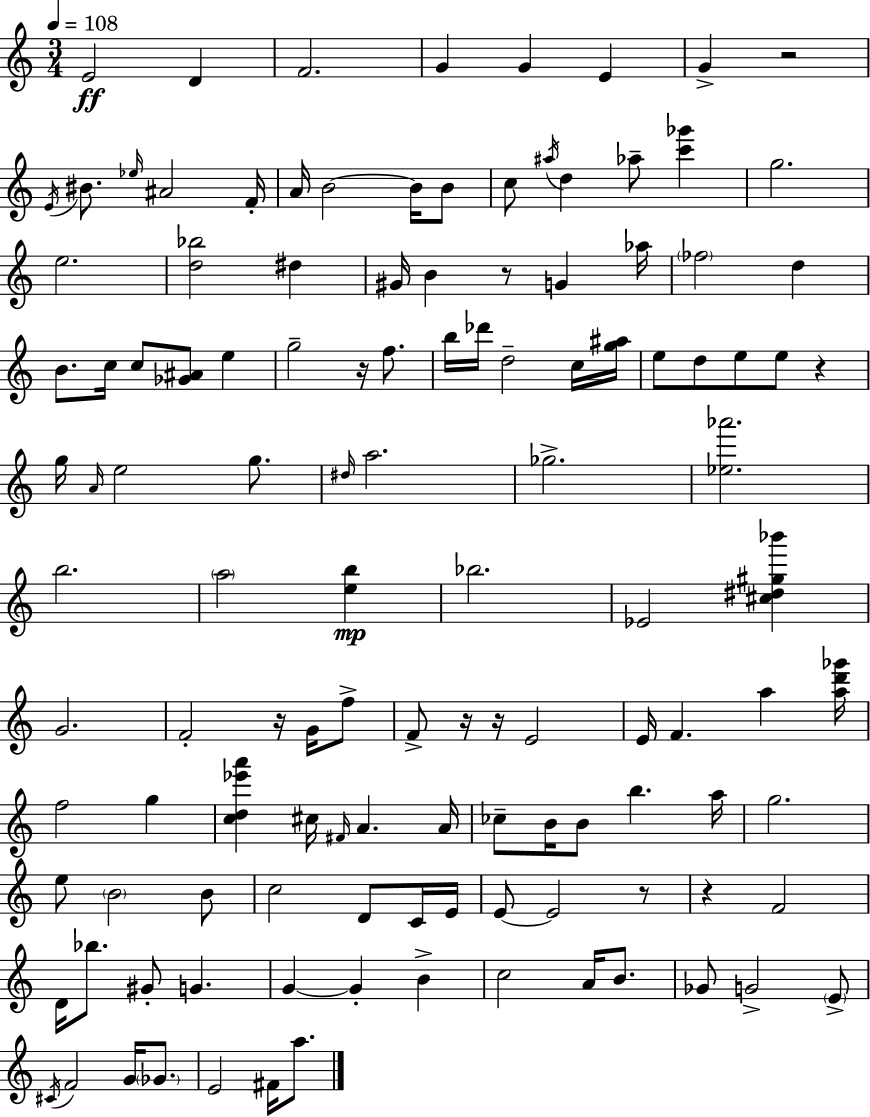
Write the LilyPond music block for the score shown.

{
  \clef treble
  \numericTimeSignature
  \time 3/4
  \key a \minor
  \tempo 4 = 108
  e'2\ff d'4 | f'2. | g'4 g'4 e'4 | g'4-> r2 | \break \acciaccatura { e'16 } bis'8. \grace { ees''16 } ais'2 f'16-. | a'16 b'2~ b'16 b'8 | c''8 \acciaccatura { ais''16 } d''4 aes''8-- <c''' ges'''>4 | g''2. | \break e''2. | <d'' bes''>2 dis''4 | gis'16 b'4 r8 g'4 aes''16 | \parenthesize fes''2 d''4 | \break b'8. c''16 c''8 <ges' ais'>8 e''4 | g''2-- r16 f''8. | b''16 des'''16 d''2-- c''16 <g'' ais''>16 | e''8 d''8 e''8 e''8 r4 | \break g''16 \grace { a'16 } e''2 g''8. | \grace { dis''16 } a''2. | ges''2.-> | <ees'' aes'''>2. | \break b''2. | \parenthesize a''2 <e'' b''>4\mp | bes''2. | ees'2 <cis'' dis'' gis'' bes'''>4 | \break g'2. | f'2-. r16 g'16 f''8-> | f'8-> r16 r16 e'2 | e'16 f'4. a''4 <a'' d''' ges'''>16 | \break f''2 g''4 | <c'' d'' ees''' a'''>4 cis''16 \grace { fis'16 } a'4. a'16 | ces''8-- b'16 b'8 b''4. a''16 | g''2. | \break e''8 \parenthesize b'2 b'8 | c''2 d'8 c'16 e'16 | e'8~ e'2 r8 | r4 f'2 | \break d'16 bes''8. gis'8-. g'4. | g'4~ g'4-. b'4-> | c''2 a'16 b'8. | ges'8 g'2-> \parenthesize e'8-> | \break \acciaccatura { cis'16 } f'2 g'16 \parenthesize ges'8. | e'2 fis'16 a''8. | \bar "|."
}